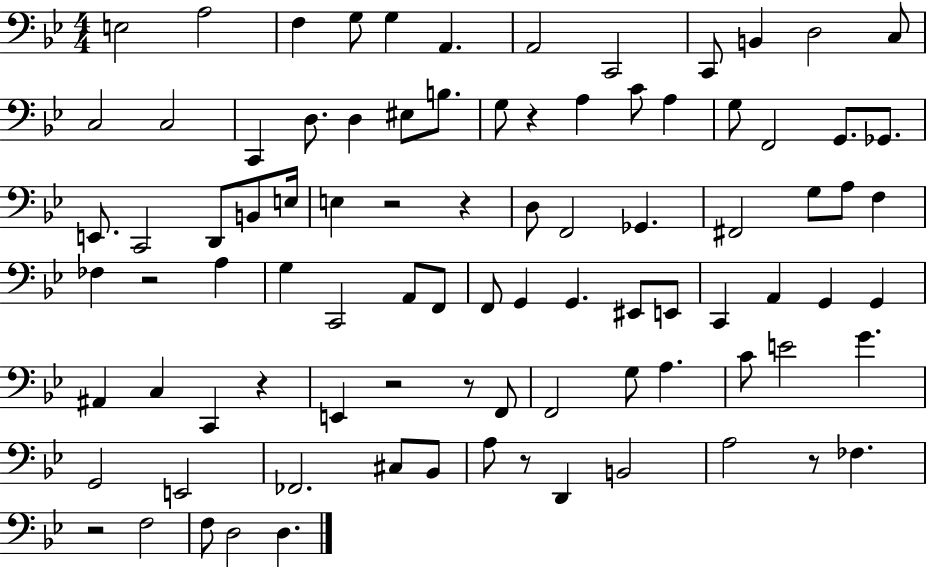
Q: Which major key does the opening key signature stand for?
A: Bb major